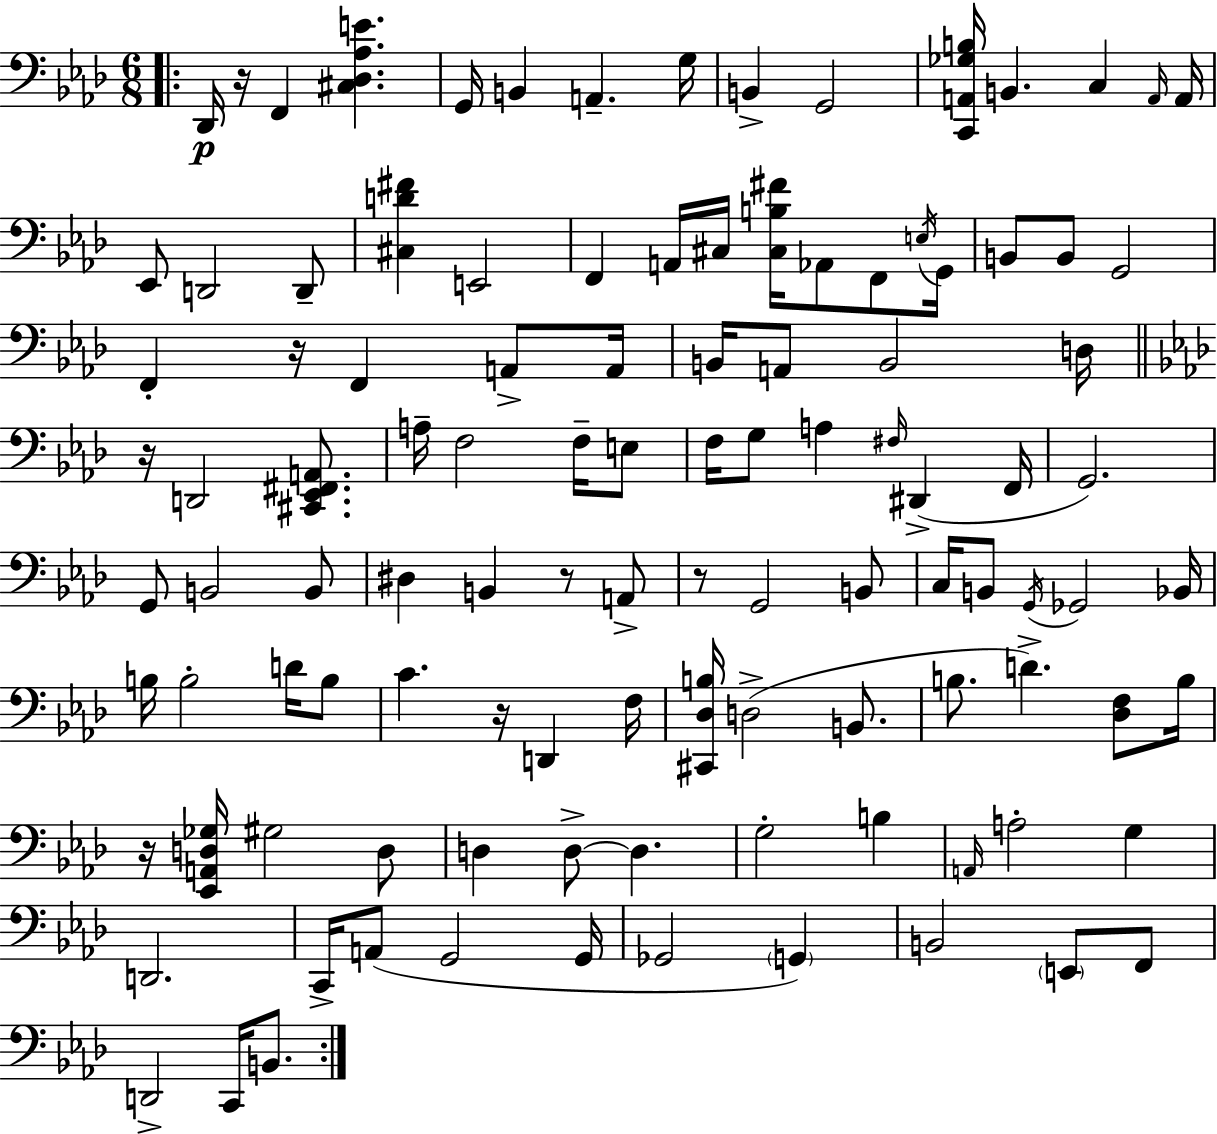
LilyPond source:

{
  \clef bass
  \numericTimeSignature
  \time 6/8
  \key aes \major
  \repeat volta 2 { \bar ".|:" des,16\p r16 f,4 <cis des aes e'>4. | g,16 b,4 a,4.-- g16 | b,4-> g,2 | <c, a, ges b>16 b,4. c4 \grace { a,16 } a,16 | \break ees,8 d,2 d,8-- | <cis d' fis'>4 e,2 | f,4 a,16 cis16 <cis b fis'>16 aes,8 f,8 \acciaccatura { e16 } g,16 | b,8 b,8 g,2 | \break f,4-. r16 f,4 a,8-> a,16 | b,16 a,8 b,2 d16 | \bar "||" \break \key aes \major r16 d,2 <cis, ees, fis, a,>8. | a16-- f2 f16-- e8 | f16 g8 a4 \grace { fis16 }( dis,4-> f,16 | g,2.) | \break g,8 b,2 b,8 | dis4 b,4 r8 a,8-> | r8 g,2 b,8 | c16 b,8 \acciaccatura { g,16 } ges,2 bes,16 | \break b16 b2-. d'16 b8 | c'4. r16 d,4 f16 | <cis, des b>16 d2->( b,8. | b8. d'4.->) <des f>8 b16 | \break r16 <ees, a, d ges>16 gis2 d8 | d4 d8->~ d4. | g2-. b4 | \grace { a,16 } a2-. g4 | \break d,2. | c,16-> a,8( g,2 g,16 | ges,2 \parenthesize g,4) | b,2 \parenthesize e,8 f,8 | \break d,2-> c,16 b,8. | }
}